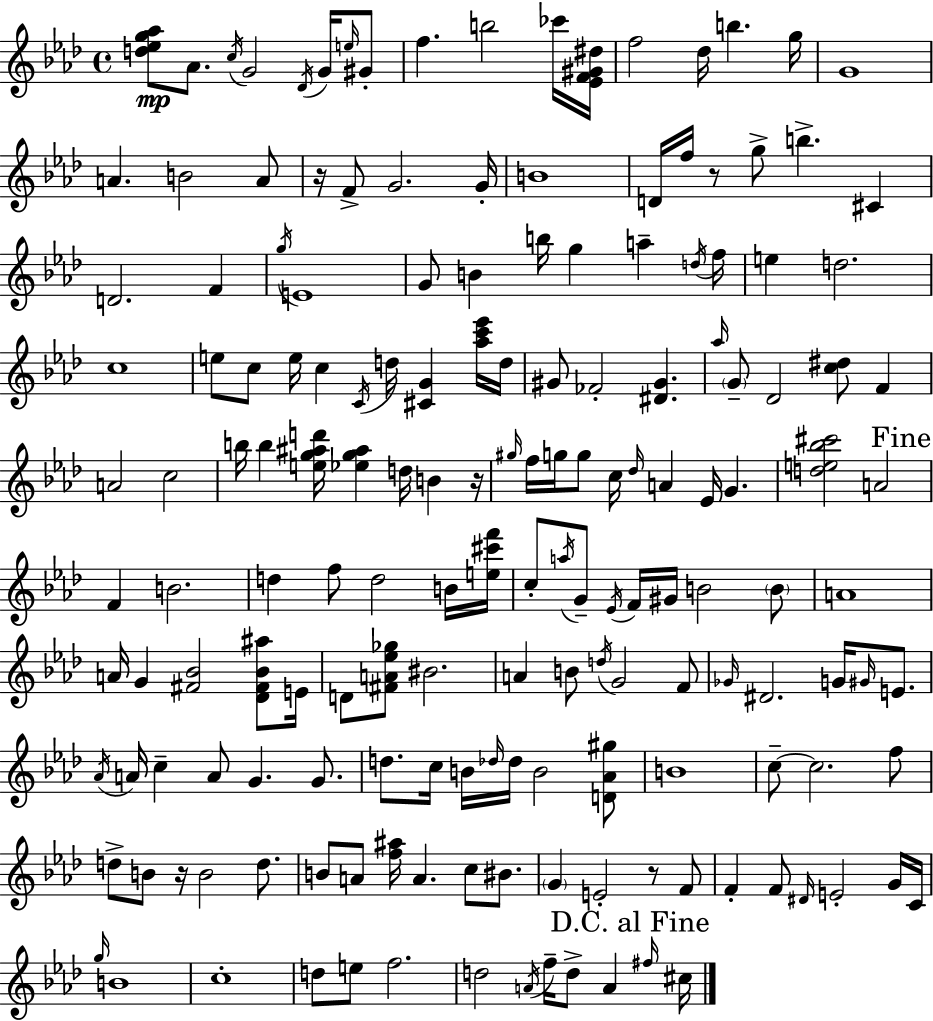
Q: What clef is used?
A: treble